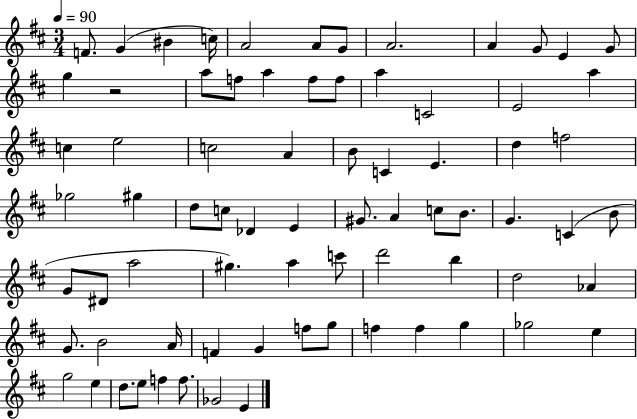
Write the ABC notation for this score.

X:1
T:
M:3/4
L:1/8
Q:1/4=90
K:D
=F3/2 (G2 ^B2 =c/2) | A4 A G | A6 | A2 G E2 G |
g2 z4 | a =f a2 =f =f | a2 =C4 | E4 a2 |
=c2 e4 | =c4 A2 | B =C2 E3 | d2 =f4 |
_g4 ^g2 | d =c _D2 E2 | ^G3/2 A2 =c B3/2 | G3 (=C2 B |
G ^D a4 | ^g3) a2 =c' | d'4 b2 | d4 _A2 |
G3/2 B4 A/2 | =F2 G2 =f g | =f2 =f2 g2 | _g4 e2 |
g4 e2 | d3/2 e =f2 =f3/2 | _G4 E2 |]